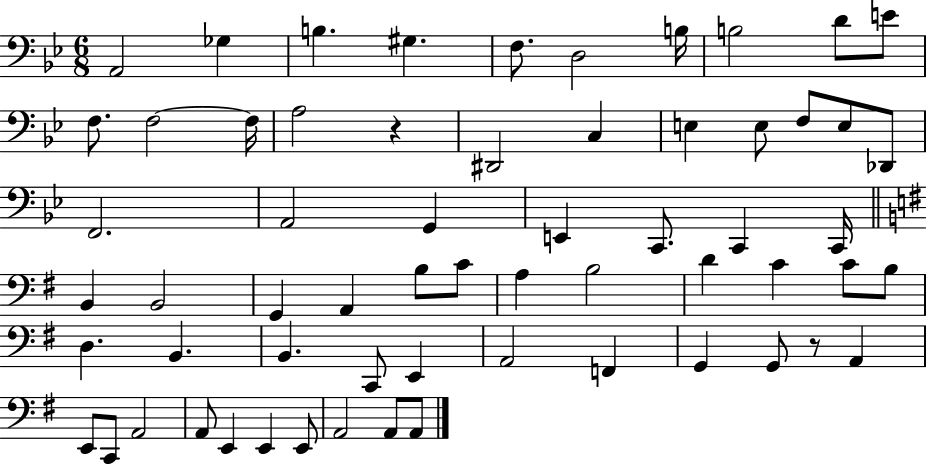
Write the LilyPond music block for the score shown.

{
  \clef bass
  \numericTimeSignature
  \time 6/8
  \key bes \major
  a,2 ges4 | b4. gis4. | f8. d2 b16 | b2 d'8 e'8 | \break f8. f2~ f16 | a2 r4 | dis,2 c4 | e4 e8 f8 e8 des,8 | \break f,2. | a,2 g,4 | e,4 c,8. c,4 c,16 | \bar "||" \break \key g \major b,4 b,2 | g,4 a,4 b8 c'8 | a4 b2 | d'4 c'4 c'8 b8 | \break d4. b,4. | b,4. c,8 e,4 | a,2 f,4 | g,4 g,8 r8 a,4 | \break e,8 c,8 a,2 | a,8 e,4 e,4 e,8 | a,2 a,8 a,8 | \bar "|."
}